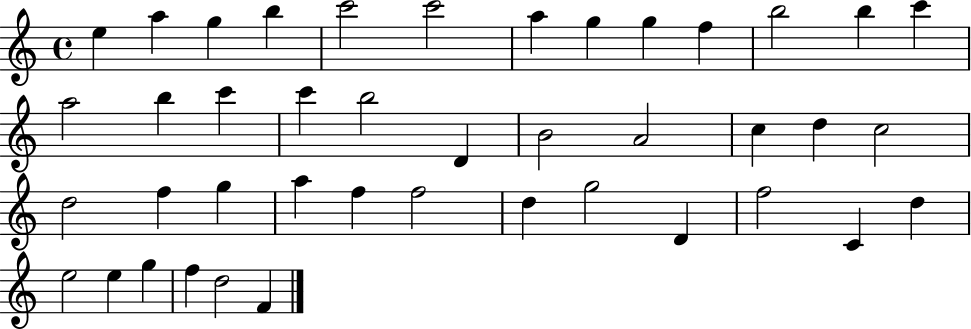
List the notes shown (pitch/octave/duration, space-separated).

E5/q A5/q G5/q B5/q C6/h C6/h A5/q G5/q G5/q F5/q B5/h B5/q C6/q A5/h B5/q C6/q C6/q B5/h D4/q B4/h A4/h C5/q D5/q C5/h D5/h F5/q G5/q A5/q F5/q F5/h D5/q G5/h D4/q F5/h C4/q D5/q E5/h E5/q G5/q F5/q D5/h F4/q